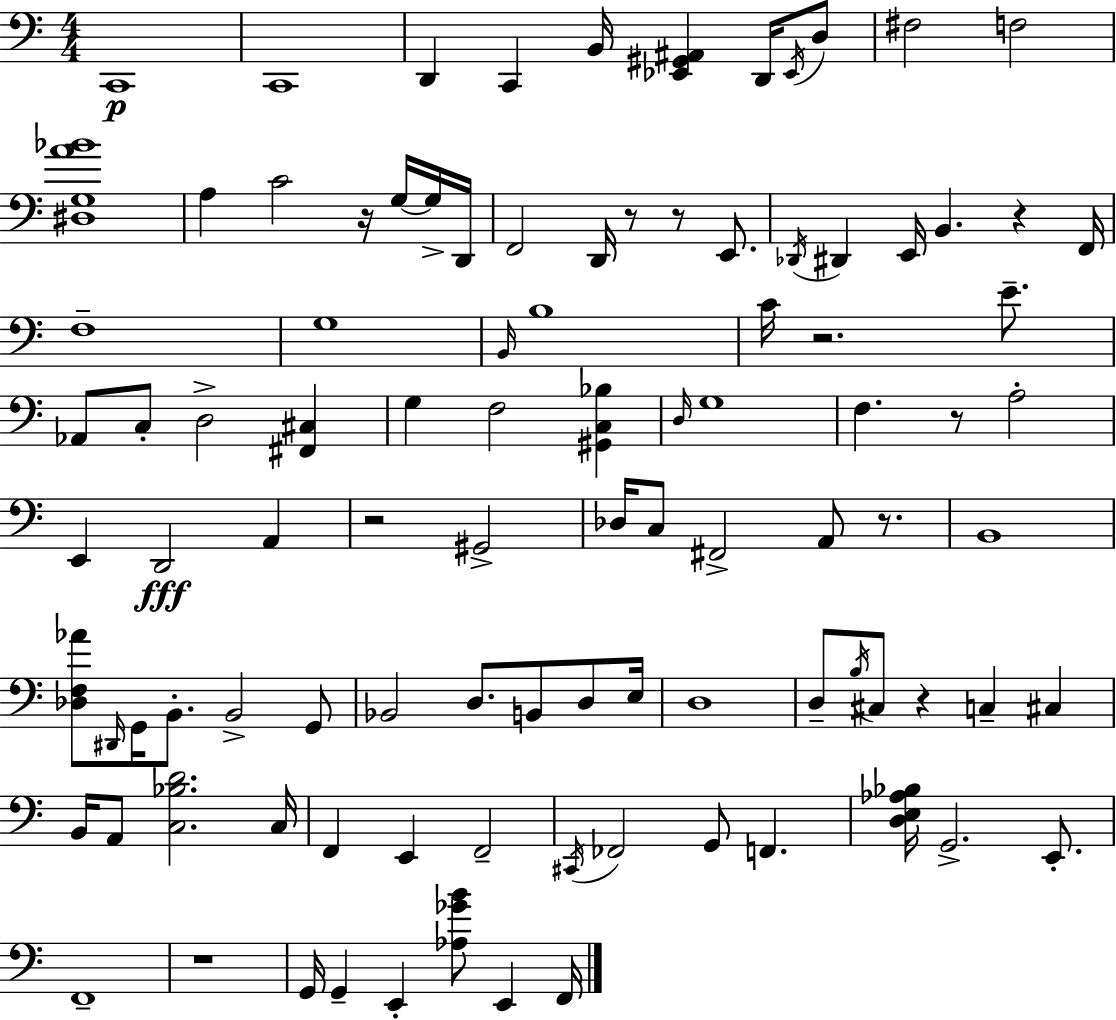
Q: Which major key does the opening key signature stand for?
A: C major